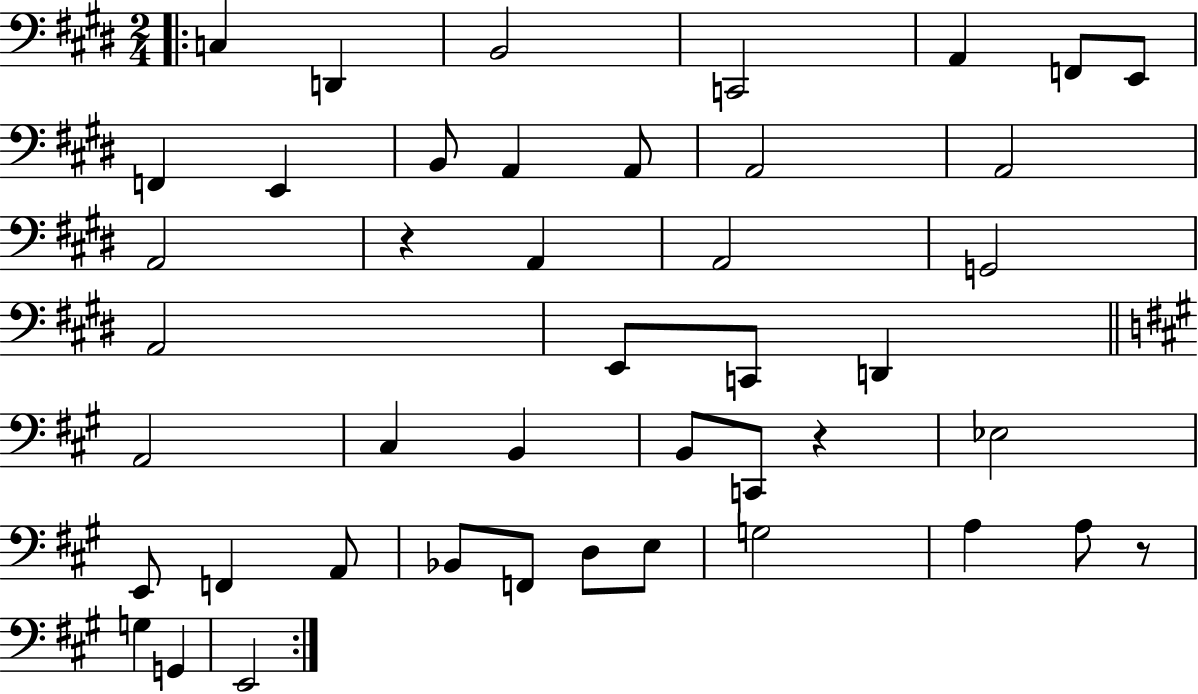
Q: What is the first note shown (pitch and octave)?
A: C3